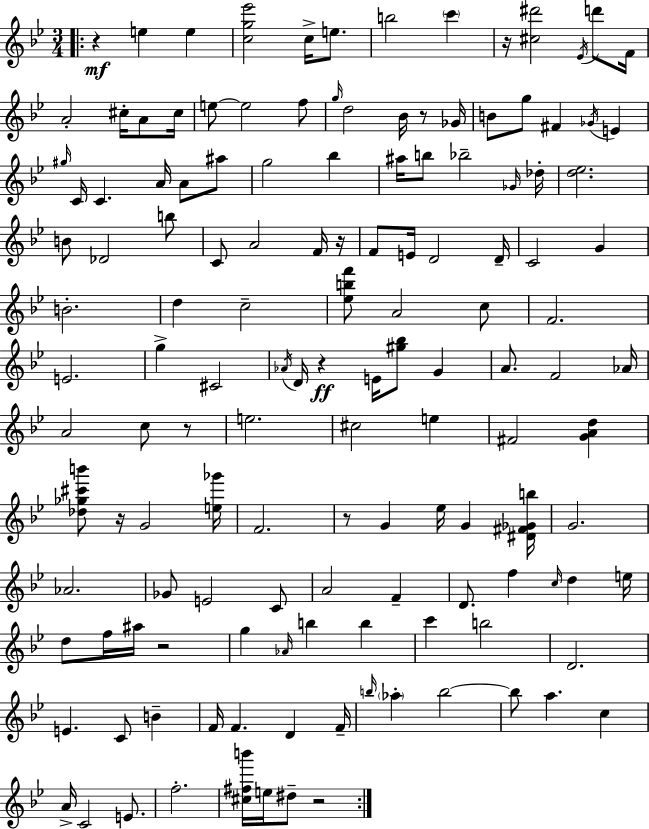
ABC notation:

X:1
T:
M:3/4
L:1/8
K:Gm
|: !mf!z2 =e2 =e2 | [cge']4 !accent!c/2 =e3/2 | =b4 c'2 | z/2 [^c^d']4 {/E/2} =d' F/2 |
.A4 .^c/2 A ^c/2 | =e- =e4 f | {g/2} d4 B/2 z _G/2 | =B g ^F2 {/_G/2} =E2 |
{^g/2} C/2 C3 A/2 A ^a | g4 b2 | ^a/2 =b !tenuto!_b4 {_G/2} ._d/2 | [de]6 |
=B _D4 =b | C A4 F/2 z/2 | F =E/2 D4 !tenuto!D/2 | C4 G2 |
.=B6 | d2 !tenuto!c4 | [e=bf'] A4 c | F6 |
=E6 | !accent!g2 ^C4 | {/_A/2} D/2 !ff!z2 =E/2 [^gb] =G2 | A3/2 F4 _A/2 |
A4 c z | =e6 | ^c4 =e2 | ^F4 [GAd]2 |
[_d_g^c'=b'] z/2 =G4 [=e_g']/2 | F6 | z G2 e/2 G2 [^D^F_G=b]/2 | G6 |
_A6 | _G =E4 C | A4 !tenuto!F2 | D3/2 f2 {c/2} d2 =e/2 |
d f/2 ^a/2 z4 | g2 {_A/2} =b2 =b2 | c'2 =b4 | D6 |
=E3 C !tenuto!=B2 | F/2 F3 D2 !tenuto!F/2 | {=b/2} ._a2 =b4- | =b a3 c2 |
!accent!A/2 C4 =E3/2 | .f6 | [^c^f=b']/2 =e/2 !tenuto!^d z4 :|